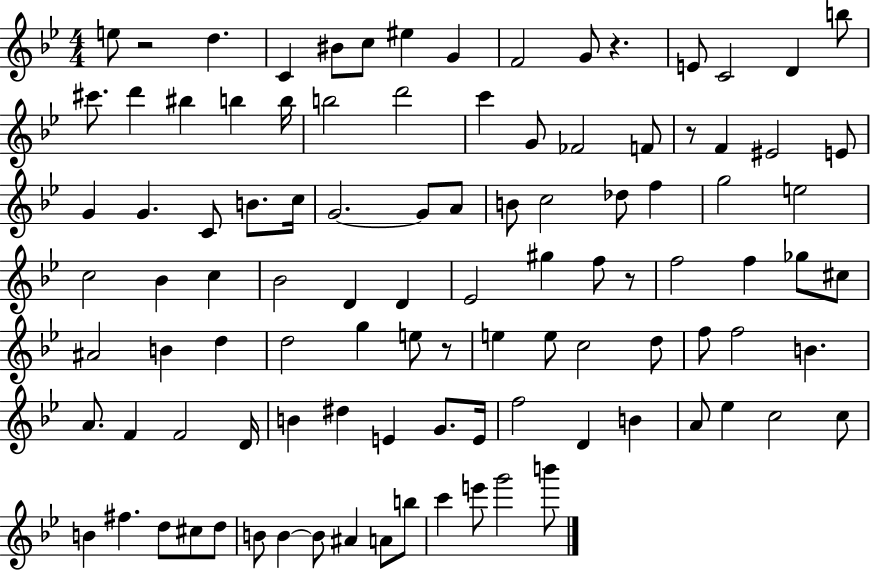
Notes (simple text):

E5/e R/h D5/q. C4/q B#4/e C5/e E#5/q G4/q F4/h G4/e R/q. E4/e C4/h D4/q B5/e C#6/e. D6/q B#5/q B5/q B5/s B5/h D6/h C6/q G4/e Fb4/h F4/e R/e F4/q E#4/h E4/e G4/q G4/q. C4/e B4/e. C5/s G4/h. G4/e A4/e B4/e C5/h Db5/e F5/q G5/h E5/h C5/h Bb4/q C5/q Bb4/h D4/q D4/q Eb4/h G#5/q F5/e R/e F5/h F5/q Gb5/e C#5/e A#4/h B4/q D5/q D5/h G5/q E5/e R/e E5/q E5/e C5/h D5/e F5/e F5/h B4/q. A4/e. F4/q F4/h D4/s B4/q D#5/q E4/q G4/e. E4/s F5/h D4/q B4/q A4/e Eb5/q C5/h C5/e B4/q F#5/q. D5/e C#5/e D5/e B4/e B4/q B4/e A#4/q A4/e B5/e C6/q E6/e G6/h B6/e